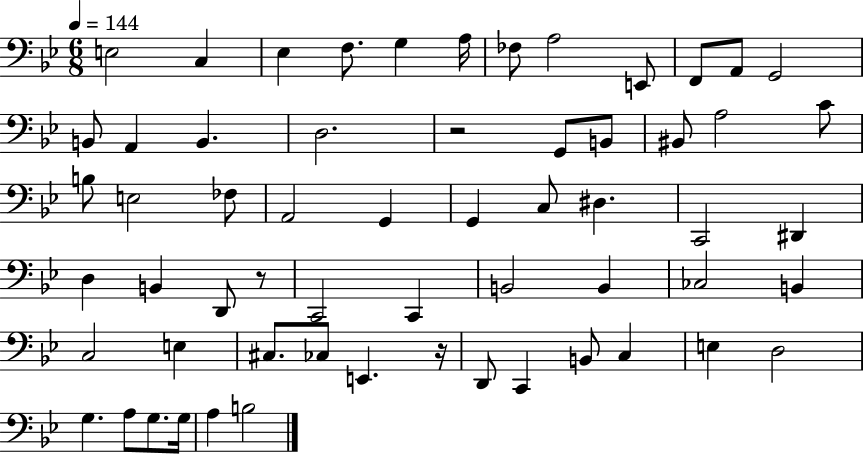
{
  \clef bass
  \numericTimeSignature
  \time 6/8
  \key bes \major
  \tempo 4 = 144
  e2 c4 | ees4 f8. g4 a16 | fes8 a2 e,8 | f,8 a,8 g,2 | \break b,8 a,4 b,4. | d2. | r2 g,8 b,8 | bis,8 a2 c'8 | \break b8 e2 fes8 | a,2 g,4 | g,4 c8 dis4. | c,2 dis,4 | \break d4 b,4 d,8 r8 | c,2 c,4 | b,2 b,4 | ces2 b,4 | \break c2 e4 | cis8. ces8 e,4. r16 | d,8 c,4 b,8 c4 | e4 d2 | \break g4. a8 g8. g16 | a4 b2 | \bar "|."
}